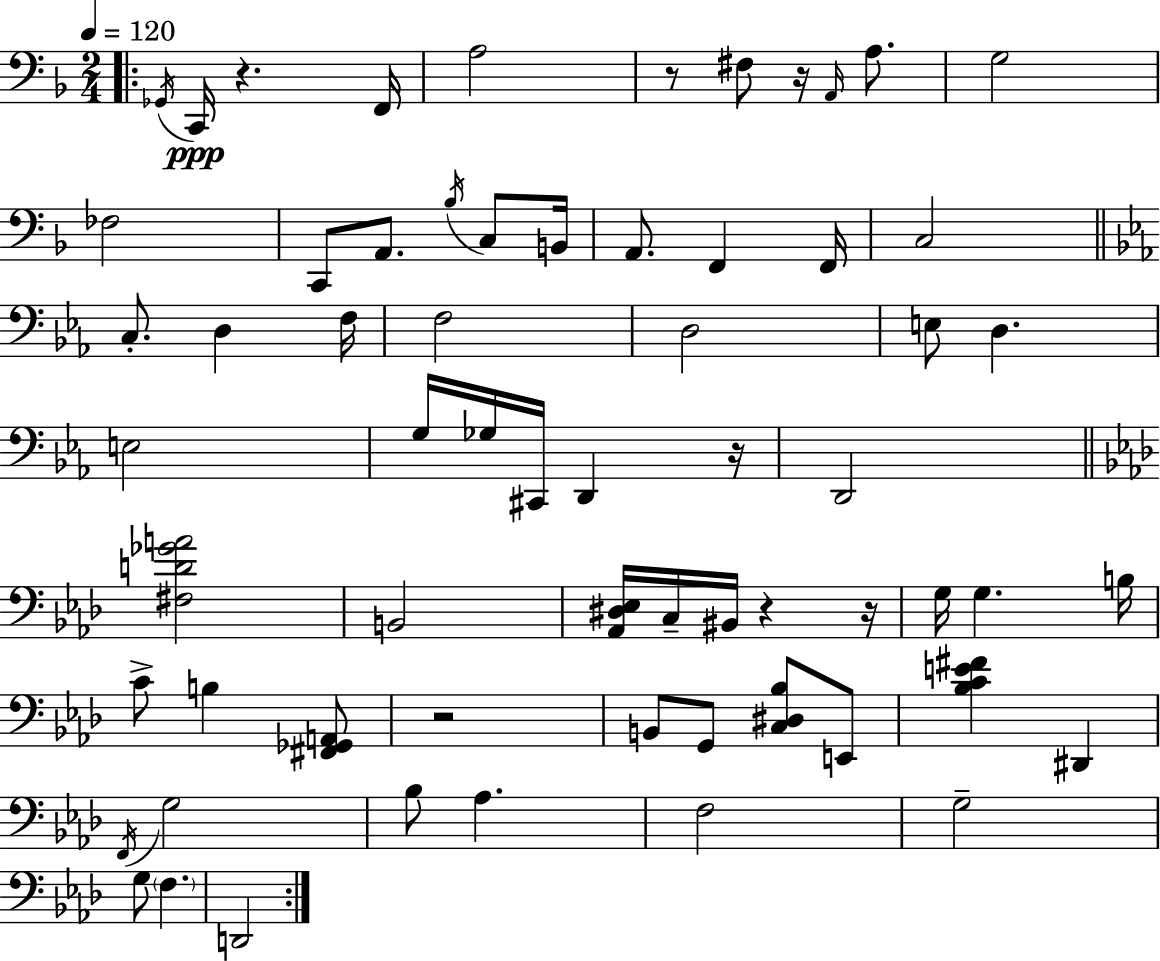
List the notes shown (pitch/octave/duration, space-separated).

{Gb2/s} C2/s R/q. F2/s A3/h R/e F#3/e R/s {A2/s} A3/e. G3/h Fb3/h C2/e A2/e. {Bb3/s} C3/e B2/s A2/e. F2/q F2/s C3/h C3/e. D3/q F3/s F3/h D3/h E3/e D3/q. E3/h G3/s Gb3/s C#2/s D2/q R/s D2/h [F#3,D4,Gb4,A4]/h B2/h [Ab2,D#3,Eb3]/s C3/s B#2/s R/q R/s G3/s G3/q. B3/s C4/e B3/q [F#2,Gb2,A2]/e R/h B2/e G2/e [C3,D#3,Bb3]/e E2/e [Bb3,C4,E4,F#4]/q D#2/q {F2/s} G3/h Bb3/e Ab3/q. F3/h G3/h G3/e F3/q. D2/h